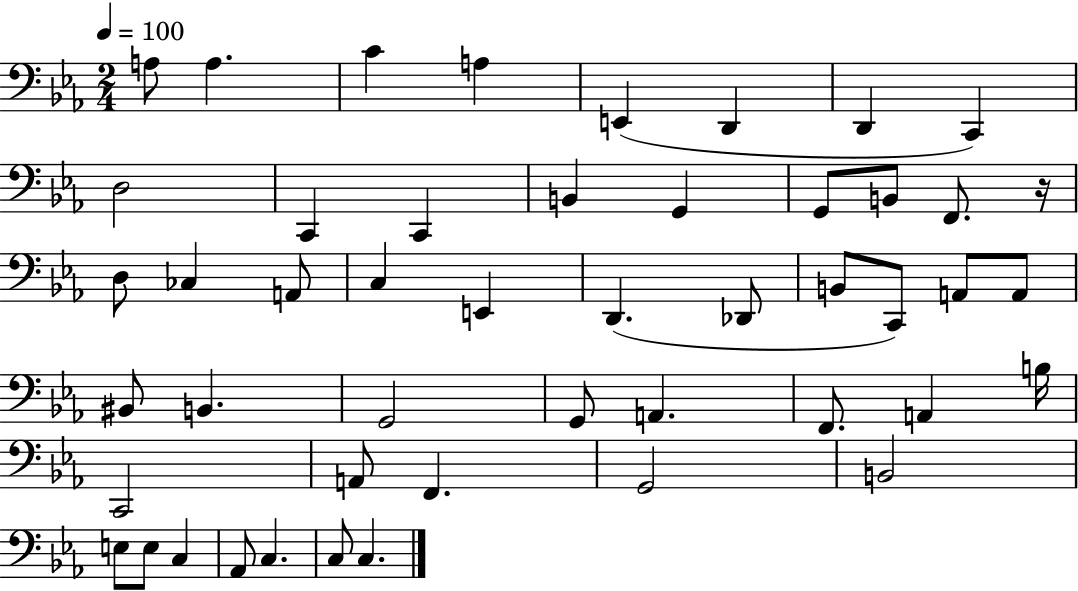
A3/e A3/q. C4/q A3/q E2/q D2/q D2/q C2/q D3/h C2/q C2/q B2/q G2/q G2/e B2/e F2/e. R/s D3/e Cb3/q A2/e C3/q E2/q D2/q. Db2/e B2/e C2/e A2/e A2/e B#2/e B2/q. G2/h G2/e A2/q. F2/e. A2/q B3/s C2/h A2/e F2/q. G2/h B2/h E3/e E3/e C3/q Ab2/e C3/q. C3/e C3/q.